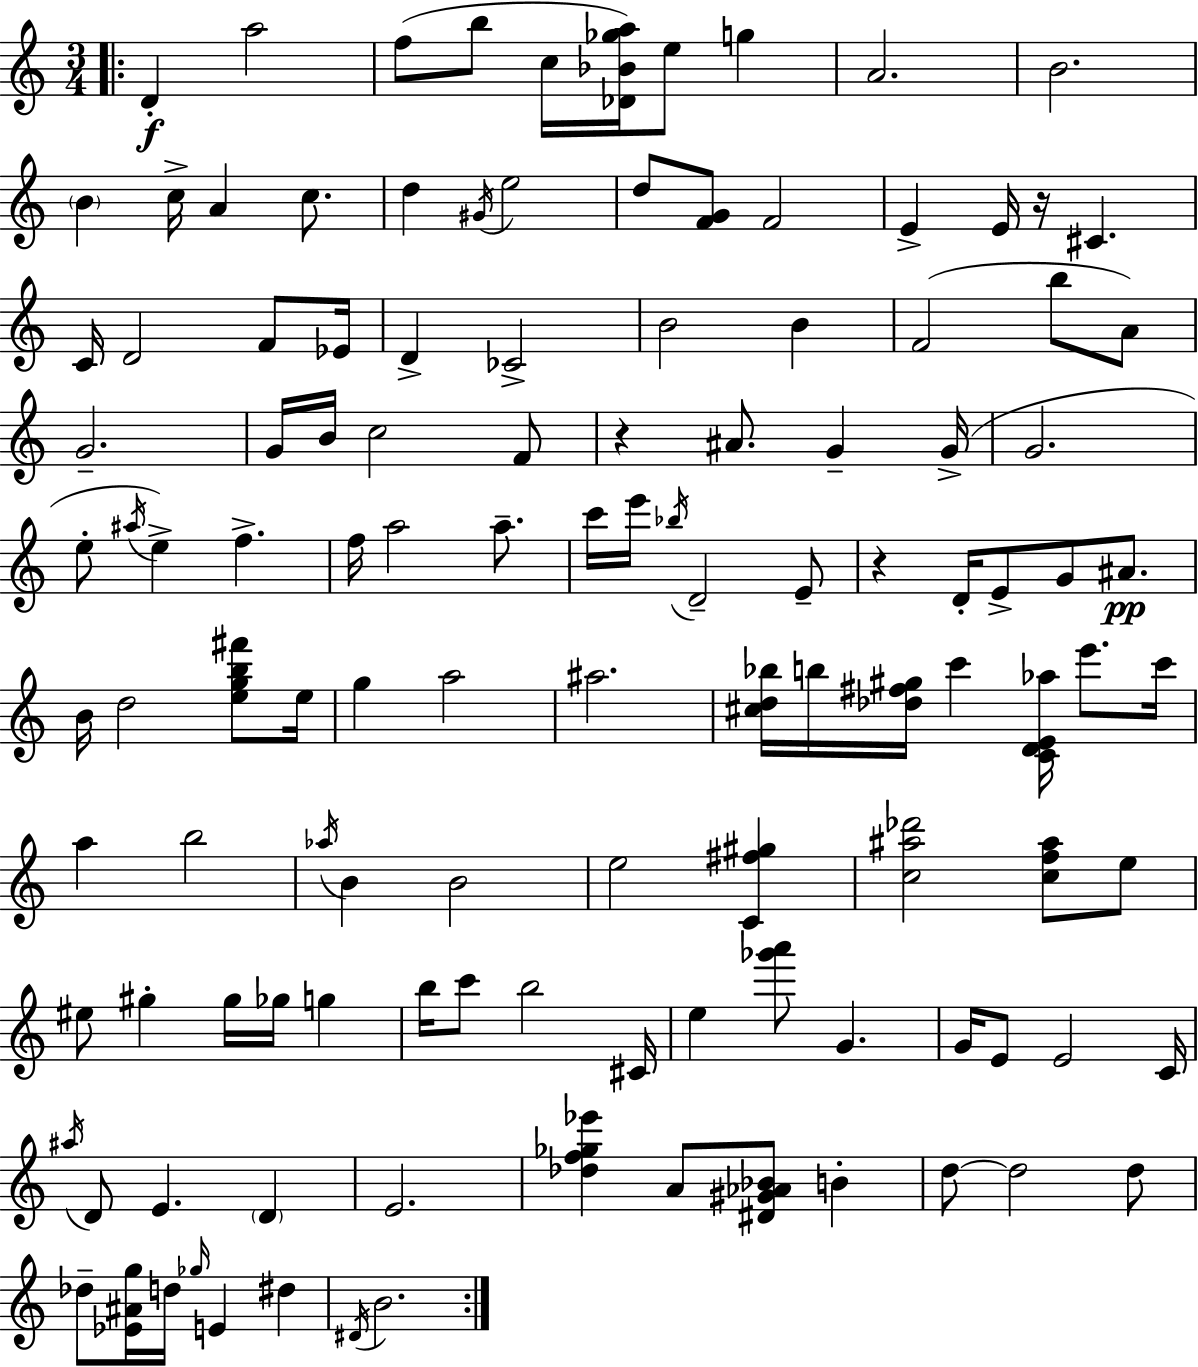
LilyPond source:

{
  \clef treble
  \numericTimeSignature
  \time 3/4
  \key c \major
  \repeat volta 2 { \bar ".|:" d'4-.\f a''2 | f''8( b''8 c''16 <des' bes' ges'' a''>16) e''8 g''4 | a'2. | b'2. | \break \parenthesize b'4 c''16-> a'4 c''8. | d''4 \acciaccatura { gis'16 } e''2 | d''8 <f' g'>8 f'2 | e'4-> e'16 r16 cis'4. | \break c'16 d'2 f'8 ees'16 | d'4-> ces'2-> | b'2 b'4 | f'2( b''8 a'8) | \break g'2.-- | g'16 b'16 c''2 f'8 | r4 ais'8. g'4-- g'16->( | g'2. | \break e''8-. \acciaccatura { ais''16 }) e''4-> f''4.-> | f''16 a''2 a''8.-- | c'''16 e'''16 \acciaccatura { bes''16 } d'2-- e'8-- | r4 d'16-. e'8-> g'8 ais'8.\pp | \break b'16 d''2 <e'' g'' b'' fis'''>8 e''16 | g''4 a''2 | ais''2. | <cis'' d'' bes''>16 b''16 <des'' fis'' gis''>16 c'''4 <c' d' e' aes''>16 e'''8. c'''16 | \break a''4 b''2 | \acciaccatura { aes''16 } b'4 b'2 | e''2 <c' fis'' gis''>4 | <c'' ais'' des'''>2 <c'' f'' ais''>8 e''8 | \break eis''8 gis''4-. gis''16 ges''16 g''4 | b''16 c'''8 b''2 cis'16 | e''4 <ges''' a'''>8 g'4. | g'16 e'8 e'2 c'16 | \break \acciaccatura { ais''16 } d'8 e'4. \parenthesize d'4 | e'2. | <des'' f'' ges'' ees'''>4 a'8 <dis' gis' aes' bes'>8 b'4-. | d''8~ d''2 d''8 | \break des''8-- <ees' ais' g''>16 d''16 \grace { ges''16 } e'4 dis''4 | \acciaccatura { dis'16 } b'2. | }
}